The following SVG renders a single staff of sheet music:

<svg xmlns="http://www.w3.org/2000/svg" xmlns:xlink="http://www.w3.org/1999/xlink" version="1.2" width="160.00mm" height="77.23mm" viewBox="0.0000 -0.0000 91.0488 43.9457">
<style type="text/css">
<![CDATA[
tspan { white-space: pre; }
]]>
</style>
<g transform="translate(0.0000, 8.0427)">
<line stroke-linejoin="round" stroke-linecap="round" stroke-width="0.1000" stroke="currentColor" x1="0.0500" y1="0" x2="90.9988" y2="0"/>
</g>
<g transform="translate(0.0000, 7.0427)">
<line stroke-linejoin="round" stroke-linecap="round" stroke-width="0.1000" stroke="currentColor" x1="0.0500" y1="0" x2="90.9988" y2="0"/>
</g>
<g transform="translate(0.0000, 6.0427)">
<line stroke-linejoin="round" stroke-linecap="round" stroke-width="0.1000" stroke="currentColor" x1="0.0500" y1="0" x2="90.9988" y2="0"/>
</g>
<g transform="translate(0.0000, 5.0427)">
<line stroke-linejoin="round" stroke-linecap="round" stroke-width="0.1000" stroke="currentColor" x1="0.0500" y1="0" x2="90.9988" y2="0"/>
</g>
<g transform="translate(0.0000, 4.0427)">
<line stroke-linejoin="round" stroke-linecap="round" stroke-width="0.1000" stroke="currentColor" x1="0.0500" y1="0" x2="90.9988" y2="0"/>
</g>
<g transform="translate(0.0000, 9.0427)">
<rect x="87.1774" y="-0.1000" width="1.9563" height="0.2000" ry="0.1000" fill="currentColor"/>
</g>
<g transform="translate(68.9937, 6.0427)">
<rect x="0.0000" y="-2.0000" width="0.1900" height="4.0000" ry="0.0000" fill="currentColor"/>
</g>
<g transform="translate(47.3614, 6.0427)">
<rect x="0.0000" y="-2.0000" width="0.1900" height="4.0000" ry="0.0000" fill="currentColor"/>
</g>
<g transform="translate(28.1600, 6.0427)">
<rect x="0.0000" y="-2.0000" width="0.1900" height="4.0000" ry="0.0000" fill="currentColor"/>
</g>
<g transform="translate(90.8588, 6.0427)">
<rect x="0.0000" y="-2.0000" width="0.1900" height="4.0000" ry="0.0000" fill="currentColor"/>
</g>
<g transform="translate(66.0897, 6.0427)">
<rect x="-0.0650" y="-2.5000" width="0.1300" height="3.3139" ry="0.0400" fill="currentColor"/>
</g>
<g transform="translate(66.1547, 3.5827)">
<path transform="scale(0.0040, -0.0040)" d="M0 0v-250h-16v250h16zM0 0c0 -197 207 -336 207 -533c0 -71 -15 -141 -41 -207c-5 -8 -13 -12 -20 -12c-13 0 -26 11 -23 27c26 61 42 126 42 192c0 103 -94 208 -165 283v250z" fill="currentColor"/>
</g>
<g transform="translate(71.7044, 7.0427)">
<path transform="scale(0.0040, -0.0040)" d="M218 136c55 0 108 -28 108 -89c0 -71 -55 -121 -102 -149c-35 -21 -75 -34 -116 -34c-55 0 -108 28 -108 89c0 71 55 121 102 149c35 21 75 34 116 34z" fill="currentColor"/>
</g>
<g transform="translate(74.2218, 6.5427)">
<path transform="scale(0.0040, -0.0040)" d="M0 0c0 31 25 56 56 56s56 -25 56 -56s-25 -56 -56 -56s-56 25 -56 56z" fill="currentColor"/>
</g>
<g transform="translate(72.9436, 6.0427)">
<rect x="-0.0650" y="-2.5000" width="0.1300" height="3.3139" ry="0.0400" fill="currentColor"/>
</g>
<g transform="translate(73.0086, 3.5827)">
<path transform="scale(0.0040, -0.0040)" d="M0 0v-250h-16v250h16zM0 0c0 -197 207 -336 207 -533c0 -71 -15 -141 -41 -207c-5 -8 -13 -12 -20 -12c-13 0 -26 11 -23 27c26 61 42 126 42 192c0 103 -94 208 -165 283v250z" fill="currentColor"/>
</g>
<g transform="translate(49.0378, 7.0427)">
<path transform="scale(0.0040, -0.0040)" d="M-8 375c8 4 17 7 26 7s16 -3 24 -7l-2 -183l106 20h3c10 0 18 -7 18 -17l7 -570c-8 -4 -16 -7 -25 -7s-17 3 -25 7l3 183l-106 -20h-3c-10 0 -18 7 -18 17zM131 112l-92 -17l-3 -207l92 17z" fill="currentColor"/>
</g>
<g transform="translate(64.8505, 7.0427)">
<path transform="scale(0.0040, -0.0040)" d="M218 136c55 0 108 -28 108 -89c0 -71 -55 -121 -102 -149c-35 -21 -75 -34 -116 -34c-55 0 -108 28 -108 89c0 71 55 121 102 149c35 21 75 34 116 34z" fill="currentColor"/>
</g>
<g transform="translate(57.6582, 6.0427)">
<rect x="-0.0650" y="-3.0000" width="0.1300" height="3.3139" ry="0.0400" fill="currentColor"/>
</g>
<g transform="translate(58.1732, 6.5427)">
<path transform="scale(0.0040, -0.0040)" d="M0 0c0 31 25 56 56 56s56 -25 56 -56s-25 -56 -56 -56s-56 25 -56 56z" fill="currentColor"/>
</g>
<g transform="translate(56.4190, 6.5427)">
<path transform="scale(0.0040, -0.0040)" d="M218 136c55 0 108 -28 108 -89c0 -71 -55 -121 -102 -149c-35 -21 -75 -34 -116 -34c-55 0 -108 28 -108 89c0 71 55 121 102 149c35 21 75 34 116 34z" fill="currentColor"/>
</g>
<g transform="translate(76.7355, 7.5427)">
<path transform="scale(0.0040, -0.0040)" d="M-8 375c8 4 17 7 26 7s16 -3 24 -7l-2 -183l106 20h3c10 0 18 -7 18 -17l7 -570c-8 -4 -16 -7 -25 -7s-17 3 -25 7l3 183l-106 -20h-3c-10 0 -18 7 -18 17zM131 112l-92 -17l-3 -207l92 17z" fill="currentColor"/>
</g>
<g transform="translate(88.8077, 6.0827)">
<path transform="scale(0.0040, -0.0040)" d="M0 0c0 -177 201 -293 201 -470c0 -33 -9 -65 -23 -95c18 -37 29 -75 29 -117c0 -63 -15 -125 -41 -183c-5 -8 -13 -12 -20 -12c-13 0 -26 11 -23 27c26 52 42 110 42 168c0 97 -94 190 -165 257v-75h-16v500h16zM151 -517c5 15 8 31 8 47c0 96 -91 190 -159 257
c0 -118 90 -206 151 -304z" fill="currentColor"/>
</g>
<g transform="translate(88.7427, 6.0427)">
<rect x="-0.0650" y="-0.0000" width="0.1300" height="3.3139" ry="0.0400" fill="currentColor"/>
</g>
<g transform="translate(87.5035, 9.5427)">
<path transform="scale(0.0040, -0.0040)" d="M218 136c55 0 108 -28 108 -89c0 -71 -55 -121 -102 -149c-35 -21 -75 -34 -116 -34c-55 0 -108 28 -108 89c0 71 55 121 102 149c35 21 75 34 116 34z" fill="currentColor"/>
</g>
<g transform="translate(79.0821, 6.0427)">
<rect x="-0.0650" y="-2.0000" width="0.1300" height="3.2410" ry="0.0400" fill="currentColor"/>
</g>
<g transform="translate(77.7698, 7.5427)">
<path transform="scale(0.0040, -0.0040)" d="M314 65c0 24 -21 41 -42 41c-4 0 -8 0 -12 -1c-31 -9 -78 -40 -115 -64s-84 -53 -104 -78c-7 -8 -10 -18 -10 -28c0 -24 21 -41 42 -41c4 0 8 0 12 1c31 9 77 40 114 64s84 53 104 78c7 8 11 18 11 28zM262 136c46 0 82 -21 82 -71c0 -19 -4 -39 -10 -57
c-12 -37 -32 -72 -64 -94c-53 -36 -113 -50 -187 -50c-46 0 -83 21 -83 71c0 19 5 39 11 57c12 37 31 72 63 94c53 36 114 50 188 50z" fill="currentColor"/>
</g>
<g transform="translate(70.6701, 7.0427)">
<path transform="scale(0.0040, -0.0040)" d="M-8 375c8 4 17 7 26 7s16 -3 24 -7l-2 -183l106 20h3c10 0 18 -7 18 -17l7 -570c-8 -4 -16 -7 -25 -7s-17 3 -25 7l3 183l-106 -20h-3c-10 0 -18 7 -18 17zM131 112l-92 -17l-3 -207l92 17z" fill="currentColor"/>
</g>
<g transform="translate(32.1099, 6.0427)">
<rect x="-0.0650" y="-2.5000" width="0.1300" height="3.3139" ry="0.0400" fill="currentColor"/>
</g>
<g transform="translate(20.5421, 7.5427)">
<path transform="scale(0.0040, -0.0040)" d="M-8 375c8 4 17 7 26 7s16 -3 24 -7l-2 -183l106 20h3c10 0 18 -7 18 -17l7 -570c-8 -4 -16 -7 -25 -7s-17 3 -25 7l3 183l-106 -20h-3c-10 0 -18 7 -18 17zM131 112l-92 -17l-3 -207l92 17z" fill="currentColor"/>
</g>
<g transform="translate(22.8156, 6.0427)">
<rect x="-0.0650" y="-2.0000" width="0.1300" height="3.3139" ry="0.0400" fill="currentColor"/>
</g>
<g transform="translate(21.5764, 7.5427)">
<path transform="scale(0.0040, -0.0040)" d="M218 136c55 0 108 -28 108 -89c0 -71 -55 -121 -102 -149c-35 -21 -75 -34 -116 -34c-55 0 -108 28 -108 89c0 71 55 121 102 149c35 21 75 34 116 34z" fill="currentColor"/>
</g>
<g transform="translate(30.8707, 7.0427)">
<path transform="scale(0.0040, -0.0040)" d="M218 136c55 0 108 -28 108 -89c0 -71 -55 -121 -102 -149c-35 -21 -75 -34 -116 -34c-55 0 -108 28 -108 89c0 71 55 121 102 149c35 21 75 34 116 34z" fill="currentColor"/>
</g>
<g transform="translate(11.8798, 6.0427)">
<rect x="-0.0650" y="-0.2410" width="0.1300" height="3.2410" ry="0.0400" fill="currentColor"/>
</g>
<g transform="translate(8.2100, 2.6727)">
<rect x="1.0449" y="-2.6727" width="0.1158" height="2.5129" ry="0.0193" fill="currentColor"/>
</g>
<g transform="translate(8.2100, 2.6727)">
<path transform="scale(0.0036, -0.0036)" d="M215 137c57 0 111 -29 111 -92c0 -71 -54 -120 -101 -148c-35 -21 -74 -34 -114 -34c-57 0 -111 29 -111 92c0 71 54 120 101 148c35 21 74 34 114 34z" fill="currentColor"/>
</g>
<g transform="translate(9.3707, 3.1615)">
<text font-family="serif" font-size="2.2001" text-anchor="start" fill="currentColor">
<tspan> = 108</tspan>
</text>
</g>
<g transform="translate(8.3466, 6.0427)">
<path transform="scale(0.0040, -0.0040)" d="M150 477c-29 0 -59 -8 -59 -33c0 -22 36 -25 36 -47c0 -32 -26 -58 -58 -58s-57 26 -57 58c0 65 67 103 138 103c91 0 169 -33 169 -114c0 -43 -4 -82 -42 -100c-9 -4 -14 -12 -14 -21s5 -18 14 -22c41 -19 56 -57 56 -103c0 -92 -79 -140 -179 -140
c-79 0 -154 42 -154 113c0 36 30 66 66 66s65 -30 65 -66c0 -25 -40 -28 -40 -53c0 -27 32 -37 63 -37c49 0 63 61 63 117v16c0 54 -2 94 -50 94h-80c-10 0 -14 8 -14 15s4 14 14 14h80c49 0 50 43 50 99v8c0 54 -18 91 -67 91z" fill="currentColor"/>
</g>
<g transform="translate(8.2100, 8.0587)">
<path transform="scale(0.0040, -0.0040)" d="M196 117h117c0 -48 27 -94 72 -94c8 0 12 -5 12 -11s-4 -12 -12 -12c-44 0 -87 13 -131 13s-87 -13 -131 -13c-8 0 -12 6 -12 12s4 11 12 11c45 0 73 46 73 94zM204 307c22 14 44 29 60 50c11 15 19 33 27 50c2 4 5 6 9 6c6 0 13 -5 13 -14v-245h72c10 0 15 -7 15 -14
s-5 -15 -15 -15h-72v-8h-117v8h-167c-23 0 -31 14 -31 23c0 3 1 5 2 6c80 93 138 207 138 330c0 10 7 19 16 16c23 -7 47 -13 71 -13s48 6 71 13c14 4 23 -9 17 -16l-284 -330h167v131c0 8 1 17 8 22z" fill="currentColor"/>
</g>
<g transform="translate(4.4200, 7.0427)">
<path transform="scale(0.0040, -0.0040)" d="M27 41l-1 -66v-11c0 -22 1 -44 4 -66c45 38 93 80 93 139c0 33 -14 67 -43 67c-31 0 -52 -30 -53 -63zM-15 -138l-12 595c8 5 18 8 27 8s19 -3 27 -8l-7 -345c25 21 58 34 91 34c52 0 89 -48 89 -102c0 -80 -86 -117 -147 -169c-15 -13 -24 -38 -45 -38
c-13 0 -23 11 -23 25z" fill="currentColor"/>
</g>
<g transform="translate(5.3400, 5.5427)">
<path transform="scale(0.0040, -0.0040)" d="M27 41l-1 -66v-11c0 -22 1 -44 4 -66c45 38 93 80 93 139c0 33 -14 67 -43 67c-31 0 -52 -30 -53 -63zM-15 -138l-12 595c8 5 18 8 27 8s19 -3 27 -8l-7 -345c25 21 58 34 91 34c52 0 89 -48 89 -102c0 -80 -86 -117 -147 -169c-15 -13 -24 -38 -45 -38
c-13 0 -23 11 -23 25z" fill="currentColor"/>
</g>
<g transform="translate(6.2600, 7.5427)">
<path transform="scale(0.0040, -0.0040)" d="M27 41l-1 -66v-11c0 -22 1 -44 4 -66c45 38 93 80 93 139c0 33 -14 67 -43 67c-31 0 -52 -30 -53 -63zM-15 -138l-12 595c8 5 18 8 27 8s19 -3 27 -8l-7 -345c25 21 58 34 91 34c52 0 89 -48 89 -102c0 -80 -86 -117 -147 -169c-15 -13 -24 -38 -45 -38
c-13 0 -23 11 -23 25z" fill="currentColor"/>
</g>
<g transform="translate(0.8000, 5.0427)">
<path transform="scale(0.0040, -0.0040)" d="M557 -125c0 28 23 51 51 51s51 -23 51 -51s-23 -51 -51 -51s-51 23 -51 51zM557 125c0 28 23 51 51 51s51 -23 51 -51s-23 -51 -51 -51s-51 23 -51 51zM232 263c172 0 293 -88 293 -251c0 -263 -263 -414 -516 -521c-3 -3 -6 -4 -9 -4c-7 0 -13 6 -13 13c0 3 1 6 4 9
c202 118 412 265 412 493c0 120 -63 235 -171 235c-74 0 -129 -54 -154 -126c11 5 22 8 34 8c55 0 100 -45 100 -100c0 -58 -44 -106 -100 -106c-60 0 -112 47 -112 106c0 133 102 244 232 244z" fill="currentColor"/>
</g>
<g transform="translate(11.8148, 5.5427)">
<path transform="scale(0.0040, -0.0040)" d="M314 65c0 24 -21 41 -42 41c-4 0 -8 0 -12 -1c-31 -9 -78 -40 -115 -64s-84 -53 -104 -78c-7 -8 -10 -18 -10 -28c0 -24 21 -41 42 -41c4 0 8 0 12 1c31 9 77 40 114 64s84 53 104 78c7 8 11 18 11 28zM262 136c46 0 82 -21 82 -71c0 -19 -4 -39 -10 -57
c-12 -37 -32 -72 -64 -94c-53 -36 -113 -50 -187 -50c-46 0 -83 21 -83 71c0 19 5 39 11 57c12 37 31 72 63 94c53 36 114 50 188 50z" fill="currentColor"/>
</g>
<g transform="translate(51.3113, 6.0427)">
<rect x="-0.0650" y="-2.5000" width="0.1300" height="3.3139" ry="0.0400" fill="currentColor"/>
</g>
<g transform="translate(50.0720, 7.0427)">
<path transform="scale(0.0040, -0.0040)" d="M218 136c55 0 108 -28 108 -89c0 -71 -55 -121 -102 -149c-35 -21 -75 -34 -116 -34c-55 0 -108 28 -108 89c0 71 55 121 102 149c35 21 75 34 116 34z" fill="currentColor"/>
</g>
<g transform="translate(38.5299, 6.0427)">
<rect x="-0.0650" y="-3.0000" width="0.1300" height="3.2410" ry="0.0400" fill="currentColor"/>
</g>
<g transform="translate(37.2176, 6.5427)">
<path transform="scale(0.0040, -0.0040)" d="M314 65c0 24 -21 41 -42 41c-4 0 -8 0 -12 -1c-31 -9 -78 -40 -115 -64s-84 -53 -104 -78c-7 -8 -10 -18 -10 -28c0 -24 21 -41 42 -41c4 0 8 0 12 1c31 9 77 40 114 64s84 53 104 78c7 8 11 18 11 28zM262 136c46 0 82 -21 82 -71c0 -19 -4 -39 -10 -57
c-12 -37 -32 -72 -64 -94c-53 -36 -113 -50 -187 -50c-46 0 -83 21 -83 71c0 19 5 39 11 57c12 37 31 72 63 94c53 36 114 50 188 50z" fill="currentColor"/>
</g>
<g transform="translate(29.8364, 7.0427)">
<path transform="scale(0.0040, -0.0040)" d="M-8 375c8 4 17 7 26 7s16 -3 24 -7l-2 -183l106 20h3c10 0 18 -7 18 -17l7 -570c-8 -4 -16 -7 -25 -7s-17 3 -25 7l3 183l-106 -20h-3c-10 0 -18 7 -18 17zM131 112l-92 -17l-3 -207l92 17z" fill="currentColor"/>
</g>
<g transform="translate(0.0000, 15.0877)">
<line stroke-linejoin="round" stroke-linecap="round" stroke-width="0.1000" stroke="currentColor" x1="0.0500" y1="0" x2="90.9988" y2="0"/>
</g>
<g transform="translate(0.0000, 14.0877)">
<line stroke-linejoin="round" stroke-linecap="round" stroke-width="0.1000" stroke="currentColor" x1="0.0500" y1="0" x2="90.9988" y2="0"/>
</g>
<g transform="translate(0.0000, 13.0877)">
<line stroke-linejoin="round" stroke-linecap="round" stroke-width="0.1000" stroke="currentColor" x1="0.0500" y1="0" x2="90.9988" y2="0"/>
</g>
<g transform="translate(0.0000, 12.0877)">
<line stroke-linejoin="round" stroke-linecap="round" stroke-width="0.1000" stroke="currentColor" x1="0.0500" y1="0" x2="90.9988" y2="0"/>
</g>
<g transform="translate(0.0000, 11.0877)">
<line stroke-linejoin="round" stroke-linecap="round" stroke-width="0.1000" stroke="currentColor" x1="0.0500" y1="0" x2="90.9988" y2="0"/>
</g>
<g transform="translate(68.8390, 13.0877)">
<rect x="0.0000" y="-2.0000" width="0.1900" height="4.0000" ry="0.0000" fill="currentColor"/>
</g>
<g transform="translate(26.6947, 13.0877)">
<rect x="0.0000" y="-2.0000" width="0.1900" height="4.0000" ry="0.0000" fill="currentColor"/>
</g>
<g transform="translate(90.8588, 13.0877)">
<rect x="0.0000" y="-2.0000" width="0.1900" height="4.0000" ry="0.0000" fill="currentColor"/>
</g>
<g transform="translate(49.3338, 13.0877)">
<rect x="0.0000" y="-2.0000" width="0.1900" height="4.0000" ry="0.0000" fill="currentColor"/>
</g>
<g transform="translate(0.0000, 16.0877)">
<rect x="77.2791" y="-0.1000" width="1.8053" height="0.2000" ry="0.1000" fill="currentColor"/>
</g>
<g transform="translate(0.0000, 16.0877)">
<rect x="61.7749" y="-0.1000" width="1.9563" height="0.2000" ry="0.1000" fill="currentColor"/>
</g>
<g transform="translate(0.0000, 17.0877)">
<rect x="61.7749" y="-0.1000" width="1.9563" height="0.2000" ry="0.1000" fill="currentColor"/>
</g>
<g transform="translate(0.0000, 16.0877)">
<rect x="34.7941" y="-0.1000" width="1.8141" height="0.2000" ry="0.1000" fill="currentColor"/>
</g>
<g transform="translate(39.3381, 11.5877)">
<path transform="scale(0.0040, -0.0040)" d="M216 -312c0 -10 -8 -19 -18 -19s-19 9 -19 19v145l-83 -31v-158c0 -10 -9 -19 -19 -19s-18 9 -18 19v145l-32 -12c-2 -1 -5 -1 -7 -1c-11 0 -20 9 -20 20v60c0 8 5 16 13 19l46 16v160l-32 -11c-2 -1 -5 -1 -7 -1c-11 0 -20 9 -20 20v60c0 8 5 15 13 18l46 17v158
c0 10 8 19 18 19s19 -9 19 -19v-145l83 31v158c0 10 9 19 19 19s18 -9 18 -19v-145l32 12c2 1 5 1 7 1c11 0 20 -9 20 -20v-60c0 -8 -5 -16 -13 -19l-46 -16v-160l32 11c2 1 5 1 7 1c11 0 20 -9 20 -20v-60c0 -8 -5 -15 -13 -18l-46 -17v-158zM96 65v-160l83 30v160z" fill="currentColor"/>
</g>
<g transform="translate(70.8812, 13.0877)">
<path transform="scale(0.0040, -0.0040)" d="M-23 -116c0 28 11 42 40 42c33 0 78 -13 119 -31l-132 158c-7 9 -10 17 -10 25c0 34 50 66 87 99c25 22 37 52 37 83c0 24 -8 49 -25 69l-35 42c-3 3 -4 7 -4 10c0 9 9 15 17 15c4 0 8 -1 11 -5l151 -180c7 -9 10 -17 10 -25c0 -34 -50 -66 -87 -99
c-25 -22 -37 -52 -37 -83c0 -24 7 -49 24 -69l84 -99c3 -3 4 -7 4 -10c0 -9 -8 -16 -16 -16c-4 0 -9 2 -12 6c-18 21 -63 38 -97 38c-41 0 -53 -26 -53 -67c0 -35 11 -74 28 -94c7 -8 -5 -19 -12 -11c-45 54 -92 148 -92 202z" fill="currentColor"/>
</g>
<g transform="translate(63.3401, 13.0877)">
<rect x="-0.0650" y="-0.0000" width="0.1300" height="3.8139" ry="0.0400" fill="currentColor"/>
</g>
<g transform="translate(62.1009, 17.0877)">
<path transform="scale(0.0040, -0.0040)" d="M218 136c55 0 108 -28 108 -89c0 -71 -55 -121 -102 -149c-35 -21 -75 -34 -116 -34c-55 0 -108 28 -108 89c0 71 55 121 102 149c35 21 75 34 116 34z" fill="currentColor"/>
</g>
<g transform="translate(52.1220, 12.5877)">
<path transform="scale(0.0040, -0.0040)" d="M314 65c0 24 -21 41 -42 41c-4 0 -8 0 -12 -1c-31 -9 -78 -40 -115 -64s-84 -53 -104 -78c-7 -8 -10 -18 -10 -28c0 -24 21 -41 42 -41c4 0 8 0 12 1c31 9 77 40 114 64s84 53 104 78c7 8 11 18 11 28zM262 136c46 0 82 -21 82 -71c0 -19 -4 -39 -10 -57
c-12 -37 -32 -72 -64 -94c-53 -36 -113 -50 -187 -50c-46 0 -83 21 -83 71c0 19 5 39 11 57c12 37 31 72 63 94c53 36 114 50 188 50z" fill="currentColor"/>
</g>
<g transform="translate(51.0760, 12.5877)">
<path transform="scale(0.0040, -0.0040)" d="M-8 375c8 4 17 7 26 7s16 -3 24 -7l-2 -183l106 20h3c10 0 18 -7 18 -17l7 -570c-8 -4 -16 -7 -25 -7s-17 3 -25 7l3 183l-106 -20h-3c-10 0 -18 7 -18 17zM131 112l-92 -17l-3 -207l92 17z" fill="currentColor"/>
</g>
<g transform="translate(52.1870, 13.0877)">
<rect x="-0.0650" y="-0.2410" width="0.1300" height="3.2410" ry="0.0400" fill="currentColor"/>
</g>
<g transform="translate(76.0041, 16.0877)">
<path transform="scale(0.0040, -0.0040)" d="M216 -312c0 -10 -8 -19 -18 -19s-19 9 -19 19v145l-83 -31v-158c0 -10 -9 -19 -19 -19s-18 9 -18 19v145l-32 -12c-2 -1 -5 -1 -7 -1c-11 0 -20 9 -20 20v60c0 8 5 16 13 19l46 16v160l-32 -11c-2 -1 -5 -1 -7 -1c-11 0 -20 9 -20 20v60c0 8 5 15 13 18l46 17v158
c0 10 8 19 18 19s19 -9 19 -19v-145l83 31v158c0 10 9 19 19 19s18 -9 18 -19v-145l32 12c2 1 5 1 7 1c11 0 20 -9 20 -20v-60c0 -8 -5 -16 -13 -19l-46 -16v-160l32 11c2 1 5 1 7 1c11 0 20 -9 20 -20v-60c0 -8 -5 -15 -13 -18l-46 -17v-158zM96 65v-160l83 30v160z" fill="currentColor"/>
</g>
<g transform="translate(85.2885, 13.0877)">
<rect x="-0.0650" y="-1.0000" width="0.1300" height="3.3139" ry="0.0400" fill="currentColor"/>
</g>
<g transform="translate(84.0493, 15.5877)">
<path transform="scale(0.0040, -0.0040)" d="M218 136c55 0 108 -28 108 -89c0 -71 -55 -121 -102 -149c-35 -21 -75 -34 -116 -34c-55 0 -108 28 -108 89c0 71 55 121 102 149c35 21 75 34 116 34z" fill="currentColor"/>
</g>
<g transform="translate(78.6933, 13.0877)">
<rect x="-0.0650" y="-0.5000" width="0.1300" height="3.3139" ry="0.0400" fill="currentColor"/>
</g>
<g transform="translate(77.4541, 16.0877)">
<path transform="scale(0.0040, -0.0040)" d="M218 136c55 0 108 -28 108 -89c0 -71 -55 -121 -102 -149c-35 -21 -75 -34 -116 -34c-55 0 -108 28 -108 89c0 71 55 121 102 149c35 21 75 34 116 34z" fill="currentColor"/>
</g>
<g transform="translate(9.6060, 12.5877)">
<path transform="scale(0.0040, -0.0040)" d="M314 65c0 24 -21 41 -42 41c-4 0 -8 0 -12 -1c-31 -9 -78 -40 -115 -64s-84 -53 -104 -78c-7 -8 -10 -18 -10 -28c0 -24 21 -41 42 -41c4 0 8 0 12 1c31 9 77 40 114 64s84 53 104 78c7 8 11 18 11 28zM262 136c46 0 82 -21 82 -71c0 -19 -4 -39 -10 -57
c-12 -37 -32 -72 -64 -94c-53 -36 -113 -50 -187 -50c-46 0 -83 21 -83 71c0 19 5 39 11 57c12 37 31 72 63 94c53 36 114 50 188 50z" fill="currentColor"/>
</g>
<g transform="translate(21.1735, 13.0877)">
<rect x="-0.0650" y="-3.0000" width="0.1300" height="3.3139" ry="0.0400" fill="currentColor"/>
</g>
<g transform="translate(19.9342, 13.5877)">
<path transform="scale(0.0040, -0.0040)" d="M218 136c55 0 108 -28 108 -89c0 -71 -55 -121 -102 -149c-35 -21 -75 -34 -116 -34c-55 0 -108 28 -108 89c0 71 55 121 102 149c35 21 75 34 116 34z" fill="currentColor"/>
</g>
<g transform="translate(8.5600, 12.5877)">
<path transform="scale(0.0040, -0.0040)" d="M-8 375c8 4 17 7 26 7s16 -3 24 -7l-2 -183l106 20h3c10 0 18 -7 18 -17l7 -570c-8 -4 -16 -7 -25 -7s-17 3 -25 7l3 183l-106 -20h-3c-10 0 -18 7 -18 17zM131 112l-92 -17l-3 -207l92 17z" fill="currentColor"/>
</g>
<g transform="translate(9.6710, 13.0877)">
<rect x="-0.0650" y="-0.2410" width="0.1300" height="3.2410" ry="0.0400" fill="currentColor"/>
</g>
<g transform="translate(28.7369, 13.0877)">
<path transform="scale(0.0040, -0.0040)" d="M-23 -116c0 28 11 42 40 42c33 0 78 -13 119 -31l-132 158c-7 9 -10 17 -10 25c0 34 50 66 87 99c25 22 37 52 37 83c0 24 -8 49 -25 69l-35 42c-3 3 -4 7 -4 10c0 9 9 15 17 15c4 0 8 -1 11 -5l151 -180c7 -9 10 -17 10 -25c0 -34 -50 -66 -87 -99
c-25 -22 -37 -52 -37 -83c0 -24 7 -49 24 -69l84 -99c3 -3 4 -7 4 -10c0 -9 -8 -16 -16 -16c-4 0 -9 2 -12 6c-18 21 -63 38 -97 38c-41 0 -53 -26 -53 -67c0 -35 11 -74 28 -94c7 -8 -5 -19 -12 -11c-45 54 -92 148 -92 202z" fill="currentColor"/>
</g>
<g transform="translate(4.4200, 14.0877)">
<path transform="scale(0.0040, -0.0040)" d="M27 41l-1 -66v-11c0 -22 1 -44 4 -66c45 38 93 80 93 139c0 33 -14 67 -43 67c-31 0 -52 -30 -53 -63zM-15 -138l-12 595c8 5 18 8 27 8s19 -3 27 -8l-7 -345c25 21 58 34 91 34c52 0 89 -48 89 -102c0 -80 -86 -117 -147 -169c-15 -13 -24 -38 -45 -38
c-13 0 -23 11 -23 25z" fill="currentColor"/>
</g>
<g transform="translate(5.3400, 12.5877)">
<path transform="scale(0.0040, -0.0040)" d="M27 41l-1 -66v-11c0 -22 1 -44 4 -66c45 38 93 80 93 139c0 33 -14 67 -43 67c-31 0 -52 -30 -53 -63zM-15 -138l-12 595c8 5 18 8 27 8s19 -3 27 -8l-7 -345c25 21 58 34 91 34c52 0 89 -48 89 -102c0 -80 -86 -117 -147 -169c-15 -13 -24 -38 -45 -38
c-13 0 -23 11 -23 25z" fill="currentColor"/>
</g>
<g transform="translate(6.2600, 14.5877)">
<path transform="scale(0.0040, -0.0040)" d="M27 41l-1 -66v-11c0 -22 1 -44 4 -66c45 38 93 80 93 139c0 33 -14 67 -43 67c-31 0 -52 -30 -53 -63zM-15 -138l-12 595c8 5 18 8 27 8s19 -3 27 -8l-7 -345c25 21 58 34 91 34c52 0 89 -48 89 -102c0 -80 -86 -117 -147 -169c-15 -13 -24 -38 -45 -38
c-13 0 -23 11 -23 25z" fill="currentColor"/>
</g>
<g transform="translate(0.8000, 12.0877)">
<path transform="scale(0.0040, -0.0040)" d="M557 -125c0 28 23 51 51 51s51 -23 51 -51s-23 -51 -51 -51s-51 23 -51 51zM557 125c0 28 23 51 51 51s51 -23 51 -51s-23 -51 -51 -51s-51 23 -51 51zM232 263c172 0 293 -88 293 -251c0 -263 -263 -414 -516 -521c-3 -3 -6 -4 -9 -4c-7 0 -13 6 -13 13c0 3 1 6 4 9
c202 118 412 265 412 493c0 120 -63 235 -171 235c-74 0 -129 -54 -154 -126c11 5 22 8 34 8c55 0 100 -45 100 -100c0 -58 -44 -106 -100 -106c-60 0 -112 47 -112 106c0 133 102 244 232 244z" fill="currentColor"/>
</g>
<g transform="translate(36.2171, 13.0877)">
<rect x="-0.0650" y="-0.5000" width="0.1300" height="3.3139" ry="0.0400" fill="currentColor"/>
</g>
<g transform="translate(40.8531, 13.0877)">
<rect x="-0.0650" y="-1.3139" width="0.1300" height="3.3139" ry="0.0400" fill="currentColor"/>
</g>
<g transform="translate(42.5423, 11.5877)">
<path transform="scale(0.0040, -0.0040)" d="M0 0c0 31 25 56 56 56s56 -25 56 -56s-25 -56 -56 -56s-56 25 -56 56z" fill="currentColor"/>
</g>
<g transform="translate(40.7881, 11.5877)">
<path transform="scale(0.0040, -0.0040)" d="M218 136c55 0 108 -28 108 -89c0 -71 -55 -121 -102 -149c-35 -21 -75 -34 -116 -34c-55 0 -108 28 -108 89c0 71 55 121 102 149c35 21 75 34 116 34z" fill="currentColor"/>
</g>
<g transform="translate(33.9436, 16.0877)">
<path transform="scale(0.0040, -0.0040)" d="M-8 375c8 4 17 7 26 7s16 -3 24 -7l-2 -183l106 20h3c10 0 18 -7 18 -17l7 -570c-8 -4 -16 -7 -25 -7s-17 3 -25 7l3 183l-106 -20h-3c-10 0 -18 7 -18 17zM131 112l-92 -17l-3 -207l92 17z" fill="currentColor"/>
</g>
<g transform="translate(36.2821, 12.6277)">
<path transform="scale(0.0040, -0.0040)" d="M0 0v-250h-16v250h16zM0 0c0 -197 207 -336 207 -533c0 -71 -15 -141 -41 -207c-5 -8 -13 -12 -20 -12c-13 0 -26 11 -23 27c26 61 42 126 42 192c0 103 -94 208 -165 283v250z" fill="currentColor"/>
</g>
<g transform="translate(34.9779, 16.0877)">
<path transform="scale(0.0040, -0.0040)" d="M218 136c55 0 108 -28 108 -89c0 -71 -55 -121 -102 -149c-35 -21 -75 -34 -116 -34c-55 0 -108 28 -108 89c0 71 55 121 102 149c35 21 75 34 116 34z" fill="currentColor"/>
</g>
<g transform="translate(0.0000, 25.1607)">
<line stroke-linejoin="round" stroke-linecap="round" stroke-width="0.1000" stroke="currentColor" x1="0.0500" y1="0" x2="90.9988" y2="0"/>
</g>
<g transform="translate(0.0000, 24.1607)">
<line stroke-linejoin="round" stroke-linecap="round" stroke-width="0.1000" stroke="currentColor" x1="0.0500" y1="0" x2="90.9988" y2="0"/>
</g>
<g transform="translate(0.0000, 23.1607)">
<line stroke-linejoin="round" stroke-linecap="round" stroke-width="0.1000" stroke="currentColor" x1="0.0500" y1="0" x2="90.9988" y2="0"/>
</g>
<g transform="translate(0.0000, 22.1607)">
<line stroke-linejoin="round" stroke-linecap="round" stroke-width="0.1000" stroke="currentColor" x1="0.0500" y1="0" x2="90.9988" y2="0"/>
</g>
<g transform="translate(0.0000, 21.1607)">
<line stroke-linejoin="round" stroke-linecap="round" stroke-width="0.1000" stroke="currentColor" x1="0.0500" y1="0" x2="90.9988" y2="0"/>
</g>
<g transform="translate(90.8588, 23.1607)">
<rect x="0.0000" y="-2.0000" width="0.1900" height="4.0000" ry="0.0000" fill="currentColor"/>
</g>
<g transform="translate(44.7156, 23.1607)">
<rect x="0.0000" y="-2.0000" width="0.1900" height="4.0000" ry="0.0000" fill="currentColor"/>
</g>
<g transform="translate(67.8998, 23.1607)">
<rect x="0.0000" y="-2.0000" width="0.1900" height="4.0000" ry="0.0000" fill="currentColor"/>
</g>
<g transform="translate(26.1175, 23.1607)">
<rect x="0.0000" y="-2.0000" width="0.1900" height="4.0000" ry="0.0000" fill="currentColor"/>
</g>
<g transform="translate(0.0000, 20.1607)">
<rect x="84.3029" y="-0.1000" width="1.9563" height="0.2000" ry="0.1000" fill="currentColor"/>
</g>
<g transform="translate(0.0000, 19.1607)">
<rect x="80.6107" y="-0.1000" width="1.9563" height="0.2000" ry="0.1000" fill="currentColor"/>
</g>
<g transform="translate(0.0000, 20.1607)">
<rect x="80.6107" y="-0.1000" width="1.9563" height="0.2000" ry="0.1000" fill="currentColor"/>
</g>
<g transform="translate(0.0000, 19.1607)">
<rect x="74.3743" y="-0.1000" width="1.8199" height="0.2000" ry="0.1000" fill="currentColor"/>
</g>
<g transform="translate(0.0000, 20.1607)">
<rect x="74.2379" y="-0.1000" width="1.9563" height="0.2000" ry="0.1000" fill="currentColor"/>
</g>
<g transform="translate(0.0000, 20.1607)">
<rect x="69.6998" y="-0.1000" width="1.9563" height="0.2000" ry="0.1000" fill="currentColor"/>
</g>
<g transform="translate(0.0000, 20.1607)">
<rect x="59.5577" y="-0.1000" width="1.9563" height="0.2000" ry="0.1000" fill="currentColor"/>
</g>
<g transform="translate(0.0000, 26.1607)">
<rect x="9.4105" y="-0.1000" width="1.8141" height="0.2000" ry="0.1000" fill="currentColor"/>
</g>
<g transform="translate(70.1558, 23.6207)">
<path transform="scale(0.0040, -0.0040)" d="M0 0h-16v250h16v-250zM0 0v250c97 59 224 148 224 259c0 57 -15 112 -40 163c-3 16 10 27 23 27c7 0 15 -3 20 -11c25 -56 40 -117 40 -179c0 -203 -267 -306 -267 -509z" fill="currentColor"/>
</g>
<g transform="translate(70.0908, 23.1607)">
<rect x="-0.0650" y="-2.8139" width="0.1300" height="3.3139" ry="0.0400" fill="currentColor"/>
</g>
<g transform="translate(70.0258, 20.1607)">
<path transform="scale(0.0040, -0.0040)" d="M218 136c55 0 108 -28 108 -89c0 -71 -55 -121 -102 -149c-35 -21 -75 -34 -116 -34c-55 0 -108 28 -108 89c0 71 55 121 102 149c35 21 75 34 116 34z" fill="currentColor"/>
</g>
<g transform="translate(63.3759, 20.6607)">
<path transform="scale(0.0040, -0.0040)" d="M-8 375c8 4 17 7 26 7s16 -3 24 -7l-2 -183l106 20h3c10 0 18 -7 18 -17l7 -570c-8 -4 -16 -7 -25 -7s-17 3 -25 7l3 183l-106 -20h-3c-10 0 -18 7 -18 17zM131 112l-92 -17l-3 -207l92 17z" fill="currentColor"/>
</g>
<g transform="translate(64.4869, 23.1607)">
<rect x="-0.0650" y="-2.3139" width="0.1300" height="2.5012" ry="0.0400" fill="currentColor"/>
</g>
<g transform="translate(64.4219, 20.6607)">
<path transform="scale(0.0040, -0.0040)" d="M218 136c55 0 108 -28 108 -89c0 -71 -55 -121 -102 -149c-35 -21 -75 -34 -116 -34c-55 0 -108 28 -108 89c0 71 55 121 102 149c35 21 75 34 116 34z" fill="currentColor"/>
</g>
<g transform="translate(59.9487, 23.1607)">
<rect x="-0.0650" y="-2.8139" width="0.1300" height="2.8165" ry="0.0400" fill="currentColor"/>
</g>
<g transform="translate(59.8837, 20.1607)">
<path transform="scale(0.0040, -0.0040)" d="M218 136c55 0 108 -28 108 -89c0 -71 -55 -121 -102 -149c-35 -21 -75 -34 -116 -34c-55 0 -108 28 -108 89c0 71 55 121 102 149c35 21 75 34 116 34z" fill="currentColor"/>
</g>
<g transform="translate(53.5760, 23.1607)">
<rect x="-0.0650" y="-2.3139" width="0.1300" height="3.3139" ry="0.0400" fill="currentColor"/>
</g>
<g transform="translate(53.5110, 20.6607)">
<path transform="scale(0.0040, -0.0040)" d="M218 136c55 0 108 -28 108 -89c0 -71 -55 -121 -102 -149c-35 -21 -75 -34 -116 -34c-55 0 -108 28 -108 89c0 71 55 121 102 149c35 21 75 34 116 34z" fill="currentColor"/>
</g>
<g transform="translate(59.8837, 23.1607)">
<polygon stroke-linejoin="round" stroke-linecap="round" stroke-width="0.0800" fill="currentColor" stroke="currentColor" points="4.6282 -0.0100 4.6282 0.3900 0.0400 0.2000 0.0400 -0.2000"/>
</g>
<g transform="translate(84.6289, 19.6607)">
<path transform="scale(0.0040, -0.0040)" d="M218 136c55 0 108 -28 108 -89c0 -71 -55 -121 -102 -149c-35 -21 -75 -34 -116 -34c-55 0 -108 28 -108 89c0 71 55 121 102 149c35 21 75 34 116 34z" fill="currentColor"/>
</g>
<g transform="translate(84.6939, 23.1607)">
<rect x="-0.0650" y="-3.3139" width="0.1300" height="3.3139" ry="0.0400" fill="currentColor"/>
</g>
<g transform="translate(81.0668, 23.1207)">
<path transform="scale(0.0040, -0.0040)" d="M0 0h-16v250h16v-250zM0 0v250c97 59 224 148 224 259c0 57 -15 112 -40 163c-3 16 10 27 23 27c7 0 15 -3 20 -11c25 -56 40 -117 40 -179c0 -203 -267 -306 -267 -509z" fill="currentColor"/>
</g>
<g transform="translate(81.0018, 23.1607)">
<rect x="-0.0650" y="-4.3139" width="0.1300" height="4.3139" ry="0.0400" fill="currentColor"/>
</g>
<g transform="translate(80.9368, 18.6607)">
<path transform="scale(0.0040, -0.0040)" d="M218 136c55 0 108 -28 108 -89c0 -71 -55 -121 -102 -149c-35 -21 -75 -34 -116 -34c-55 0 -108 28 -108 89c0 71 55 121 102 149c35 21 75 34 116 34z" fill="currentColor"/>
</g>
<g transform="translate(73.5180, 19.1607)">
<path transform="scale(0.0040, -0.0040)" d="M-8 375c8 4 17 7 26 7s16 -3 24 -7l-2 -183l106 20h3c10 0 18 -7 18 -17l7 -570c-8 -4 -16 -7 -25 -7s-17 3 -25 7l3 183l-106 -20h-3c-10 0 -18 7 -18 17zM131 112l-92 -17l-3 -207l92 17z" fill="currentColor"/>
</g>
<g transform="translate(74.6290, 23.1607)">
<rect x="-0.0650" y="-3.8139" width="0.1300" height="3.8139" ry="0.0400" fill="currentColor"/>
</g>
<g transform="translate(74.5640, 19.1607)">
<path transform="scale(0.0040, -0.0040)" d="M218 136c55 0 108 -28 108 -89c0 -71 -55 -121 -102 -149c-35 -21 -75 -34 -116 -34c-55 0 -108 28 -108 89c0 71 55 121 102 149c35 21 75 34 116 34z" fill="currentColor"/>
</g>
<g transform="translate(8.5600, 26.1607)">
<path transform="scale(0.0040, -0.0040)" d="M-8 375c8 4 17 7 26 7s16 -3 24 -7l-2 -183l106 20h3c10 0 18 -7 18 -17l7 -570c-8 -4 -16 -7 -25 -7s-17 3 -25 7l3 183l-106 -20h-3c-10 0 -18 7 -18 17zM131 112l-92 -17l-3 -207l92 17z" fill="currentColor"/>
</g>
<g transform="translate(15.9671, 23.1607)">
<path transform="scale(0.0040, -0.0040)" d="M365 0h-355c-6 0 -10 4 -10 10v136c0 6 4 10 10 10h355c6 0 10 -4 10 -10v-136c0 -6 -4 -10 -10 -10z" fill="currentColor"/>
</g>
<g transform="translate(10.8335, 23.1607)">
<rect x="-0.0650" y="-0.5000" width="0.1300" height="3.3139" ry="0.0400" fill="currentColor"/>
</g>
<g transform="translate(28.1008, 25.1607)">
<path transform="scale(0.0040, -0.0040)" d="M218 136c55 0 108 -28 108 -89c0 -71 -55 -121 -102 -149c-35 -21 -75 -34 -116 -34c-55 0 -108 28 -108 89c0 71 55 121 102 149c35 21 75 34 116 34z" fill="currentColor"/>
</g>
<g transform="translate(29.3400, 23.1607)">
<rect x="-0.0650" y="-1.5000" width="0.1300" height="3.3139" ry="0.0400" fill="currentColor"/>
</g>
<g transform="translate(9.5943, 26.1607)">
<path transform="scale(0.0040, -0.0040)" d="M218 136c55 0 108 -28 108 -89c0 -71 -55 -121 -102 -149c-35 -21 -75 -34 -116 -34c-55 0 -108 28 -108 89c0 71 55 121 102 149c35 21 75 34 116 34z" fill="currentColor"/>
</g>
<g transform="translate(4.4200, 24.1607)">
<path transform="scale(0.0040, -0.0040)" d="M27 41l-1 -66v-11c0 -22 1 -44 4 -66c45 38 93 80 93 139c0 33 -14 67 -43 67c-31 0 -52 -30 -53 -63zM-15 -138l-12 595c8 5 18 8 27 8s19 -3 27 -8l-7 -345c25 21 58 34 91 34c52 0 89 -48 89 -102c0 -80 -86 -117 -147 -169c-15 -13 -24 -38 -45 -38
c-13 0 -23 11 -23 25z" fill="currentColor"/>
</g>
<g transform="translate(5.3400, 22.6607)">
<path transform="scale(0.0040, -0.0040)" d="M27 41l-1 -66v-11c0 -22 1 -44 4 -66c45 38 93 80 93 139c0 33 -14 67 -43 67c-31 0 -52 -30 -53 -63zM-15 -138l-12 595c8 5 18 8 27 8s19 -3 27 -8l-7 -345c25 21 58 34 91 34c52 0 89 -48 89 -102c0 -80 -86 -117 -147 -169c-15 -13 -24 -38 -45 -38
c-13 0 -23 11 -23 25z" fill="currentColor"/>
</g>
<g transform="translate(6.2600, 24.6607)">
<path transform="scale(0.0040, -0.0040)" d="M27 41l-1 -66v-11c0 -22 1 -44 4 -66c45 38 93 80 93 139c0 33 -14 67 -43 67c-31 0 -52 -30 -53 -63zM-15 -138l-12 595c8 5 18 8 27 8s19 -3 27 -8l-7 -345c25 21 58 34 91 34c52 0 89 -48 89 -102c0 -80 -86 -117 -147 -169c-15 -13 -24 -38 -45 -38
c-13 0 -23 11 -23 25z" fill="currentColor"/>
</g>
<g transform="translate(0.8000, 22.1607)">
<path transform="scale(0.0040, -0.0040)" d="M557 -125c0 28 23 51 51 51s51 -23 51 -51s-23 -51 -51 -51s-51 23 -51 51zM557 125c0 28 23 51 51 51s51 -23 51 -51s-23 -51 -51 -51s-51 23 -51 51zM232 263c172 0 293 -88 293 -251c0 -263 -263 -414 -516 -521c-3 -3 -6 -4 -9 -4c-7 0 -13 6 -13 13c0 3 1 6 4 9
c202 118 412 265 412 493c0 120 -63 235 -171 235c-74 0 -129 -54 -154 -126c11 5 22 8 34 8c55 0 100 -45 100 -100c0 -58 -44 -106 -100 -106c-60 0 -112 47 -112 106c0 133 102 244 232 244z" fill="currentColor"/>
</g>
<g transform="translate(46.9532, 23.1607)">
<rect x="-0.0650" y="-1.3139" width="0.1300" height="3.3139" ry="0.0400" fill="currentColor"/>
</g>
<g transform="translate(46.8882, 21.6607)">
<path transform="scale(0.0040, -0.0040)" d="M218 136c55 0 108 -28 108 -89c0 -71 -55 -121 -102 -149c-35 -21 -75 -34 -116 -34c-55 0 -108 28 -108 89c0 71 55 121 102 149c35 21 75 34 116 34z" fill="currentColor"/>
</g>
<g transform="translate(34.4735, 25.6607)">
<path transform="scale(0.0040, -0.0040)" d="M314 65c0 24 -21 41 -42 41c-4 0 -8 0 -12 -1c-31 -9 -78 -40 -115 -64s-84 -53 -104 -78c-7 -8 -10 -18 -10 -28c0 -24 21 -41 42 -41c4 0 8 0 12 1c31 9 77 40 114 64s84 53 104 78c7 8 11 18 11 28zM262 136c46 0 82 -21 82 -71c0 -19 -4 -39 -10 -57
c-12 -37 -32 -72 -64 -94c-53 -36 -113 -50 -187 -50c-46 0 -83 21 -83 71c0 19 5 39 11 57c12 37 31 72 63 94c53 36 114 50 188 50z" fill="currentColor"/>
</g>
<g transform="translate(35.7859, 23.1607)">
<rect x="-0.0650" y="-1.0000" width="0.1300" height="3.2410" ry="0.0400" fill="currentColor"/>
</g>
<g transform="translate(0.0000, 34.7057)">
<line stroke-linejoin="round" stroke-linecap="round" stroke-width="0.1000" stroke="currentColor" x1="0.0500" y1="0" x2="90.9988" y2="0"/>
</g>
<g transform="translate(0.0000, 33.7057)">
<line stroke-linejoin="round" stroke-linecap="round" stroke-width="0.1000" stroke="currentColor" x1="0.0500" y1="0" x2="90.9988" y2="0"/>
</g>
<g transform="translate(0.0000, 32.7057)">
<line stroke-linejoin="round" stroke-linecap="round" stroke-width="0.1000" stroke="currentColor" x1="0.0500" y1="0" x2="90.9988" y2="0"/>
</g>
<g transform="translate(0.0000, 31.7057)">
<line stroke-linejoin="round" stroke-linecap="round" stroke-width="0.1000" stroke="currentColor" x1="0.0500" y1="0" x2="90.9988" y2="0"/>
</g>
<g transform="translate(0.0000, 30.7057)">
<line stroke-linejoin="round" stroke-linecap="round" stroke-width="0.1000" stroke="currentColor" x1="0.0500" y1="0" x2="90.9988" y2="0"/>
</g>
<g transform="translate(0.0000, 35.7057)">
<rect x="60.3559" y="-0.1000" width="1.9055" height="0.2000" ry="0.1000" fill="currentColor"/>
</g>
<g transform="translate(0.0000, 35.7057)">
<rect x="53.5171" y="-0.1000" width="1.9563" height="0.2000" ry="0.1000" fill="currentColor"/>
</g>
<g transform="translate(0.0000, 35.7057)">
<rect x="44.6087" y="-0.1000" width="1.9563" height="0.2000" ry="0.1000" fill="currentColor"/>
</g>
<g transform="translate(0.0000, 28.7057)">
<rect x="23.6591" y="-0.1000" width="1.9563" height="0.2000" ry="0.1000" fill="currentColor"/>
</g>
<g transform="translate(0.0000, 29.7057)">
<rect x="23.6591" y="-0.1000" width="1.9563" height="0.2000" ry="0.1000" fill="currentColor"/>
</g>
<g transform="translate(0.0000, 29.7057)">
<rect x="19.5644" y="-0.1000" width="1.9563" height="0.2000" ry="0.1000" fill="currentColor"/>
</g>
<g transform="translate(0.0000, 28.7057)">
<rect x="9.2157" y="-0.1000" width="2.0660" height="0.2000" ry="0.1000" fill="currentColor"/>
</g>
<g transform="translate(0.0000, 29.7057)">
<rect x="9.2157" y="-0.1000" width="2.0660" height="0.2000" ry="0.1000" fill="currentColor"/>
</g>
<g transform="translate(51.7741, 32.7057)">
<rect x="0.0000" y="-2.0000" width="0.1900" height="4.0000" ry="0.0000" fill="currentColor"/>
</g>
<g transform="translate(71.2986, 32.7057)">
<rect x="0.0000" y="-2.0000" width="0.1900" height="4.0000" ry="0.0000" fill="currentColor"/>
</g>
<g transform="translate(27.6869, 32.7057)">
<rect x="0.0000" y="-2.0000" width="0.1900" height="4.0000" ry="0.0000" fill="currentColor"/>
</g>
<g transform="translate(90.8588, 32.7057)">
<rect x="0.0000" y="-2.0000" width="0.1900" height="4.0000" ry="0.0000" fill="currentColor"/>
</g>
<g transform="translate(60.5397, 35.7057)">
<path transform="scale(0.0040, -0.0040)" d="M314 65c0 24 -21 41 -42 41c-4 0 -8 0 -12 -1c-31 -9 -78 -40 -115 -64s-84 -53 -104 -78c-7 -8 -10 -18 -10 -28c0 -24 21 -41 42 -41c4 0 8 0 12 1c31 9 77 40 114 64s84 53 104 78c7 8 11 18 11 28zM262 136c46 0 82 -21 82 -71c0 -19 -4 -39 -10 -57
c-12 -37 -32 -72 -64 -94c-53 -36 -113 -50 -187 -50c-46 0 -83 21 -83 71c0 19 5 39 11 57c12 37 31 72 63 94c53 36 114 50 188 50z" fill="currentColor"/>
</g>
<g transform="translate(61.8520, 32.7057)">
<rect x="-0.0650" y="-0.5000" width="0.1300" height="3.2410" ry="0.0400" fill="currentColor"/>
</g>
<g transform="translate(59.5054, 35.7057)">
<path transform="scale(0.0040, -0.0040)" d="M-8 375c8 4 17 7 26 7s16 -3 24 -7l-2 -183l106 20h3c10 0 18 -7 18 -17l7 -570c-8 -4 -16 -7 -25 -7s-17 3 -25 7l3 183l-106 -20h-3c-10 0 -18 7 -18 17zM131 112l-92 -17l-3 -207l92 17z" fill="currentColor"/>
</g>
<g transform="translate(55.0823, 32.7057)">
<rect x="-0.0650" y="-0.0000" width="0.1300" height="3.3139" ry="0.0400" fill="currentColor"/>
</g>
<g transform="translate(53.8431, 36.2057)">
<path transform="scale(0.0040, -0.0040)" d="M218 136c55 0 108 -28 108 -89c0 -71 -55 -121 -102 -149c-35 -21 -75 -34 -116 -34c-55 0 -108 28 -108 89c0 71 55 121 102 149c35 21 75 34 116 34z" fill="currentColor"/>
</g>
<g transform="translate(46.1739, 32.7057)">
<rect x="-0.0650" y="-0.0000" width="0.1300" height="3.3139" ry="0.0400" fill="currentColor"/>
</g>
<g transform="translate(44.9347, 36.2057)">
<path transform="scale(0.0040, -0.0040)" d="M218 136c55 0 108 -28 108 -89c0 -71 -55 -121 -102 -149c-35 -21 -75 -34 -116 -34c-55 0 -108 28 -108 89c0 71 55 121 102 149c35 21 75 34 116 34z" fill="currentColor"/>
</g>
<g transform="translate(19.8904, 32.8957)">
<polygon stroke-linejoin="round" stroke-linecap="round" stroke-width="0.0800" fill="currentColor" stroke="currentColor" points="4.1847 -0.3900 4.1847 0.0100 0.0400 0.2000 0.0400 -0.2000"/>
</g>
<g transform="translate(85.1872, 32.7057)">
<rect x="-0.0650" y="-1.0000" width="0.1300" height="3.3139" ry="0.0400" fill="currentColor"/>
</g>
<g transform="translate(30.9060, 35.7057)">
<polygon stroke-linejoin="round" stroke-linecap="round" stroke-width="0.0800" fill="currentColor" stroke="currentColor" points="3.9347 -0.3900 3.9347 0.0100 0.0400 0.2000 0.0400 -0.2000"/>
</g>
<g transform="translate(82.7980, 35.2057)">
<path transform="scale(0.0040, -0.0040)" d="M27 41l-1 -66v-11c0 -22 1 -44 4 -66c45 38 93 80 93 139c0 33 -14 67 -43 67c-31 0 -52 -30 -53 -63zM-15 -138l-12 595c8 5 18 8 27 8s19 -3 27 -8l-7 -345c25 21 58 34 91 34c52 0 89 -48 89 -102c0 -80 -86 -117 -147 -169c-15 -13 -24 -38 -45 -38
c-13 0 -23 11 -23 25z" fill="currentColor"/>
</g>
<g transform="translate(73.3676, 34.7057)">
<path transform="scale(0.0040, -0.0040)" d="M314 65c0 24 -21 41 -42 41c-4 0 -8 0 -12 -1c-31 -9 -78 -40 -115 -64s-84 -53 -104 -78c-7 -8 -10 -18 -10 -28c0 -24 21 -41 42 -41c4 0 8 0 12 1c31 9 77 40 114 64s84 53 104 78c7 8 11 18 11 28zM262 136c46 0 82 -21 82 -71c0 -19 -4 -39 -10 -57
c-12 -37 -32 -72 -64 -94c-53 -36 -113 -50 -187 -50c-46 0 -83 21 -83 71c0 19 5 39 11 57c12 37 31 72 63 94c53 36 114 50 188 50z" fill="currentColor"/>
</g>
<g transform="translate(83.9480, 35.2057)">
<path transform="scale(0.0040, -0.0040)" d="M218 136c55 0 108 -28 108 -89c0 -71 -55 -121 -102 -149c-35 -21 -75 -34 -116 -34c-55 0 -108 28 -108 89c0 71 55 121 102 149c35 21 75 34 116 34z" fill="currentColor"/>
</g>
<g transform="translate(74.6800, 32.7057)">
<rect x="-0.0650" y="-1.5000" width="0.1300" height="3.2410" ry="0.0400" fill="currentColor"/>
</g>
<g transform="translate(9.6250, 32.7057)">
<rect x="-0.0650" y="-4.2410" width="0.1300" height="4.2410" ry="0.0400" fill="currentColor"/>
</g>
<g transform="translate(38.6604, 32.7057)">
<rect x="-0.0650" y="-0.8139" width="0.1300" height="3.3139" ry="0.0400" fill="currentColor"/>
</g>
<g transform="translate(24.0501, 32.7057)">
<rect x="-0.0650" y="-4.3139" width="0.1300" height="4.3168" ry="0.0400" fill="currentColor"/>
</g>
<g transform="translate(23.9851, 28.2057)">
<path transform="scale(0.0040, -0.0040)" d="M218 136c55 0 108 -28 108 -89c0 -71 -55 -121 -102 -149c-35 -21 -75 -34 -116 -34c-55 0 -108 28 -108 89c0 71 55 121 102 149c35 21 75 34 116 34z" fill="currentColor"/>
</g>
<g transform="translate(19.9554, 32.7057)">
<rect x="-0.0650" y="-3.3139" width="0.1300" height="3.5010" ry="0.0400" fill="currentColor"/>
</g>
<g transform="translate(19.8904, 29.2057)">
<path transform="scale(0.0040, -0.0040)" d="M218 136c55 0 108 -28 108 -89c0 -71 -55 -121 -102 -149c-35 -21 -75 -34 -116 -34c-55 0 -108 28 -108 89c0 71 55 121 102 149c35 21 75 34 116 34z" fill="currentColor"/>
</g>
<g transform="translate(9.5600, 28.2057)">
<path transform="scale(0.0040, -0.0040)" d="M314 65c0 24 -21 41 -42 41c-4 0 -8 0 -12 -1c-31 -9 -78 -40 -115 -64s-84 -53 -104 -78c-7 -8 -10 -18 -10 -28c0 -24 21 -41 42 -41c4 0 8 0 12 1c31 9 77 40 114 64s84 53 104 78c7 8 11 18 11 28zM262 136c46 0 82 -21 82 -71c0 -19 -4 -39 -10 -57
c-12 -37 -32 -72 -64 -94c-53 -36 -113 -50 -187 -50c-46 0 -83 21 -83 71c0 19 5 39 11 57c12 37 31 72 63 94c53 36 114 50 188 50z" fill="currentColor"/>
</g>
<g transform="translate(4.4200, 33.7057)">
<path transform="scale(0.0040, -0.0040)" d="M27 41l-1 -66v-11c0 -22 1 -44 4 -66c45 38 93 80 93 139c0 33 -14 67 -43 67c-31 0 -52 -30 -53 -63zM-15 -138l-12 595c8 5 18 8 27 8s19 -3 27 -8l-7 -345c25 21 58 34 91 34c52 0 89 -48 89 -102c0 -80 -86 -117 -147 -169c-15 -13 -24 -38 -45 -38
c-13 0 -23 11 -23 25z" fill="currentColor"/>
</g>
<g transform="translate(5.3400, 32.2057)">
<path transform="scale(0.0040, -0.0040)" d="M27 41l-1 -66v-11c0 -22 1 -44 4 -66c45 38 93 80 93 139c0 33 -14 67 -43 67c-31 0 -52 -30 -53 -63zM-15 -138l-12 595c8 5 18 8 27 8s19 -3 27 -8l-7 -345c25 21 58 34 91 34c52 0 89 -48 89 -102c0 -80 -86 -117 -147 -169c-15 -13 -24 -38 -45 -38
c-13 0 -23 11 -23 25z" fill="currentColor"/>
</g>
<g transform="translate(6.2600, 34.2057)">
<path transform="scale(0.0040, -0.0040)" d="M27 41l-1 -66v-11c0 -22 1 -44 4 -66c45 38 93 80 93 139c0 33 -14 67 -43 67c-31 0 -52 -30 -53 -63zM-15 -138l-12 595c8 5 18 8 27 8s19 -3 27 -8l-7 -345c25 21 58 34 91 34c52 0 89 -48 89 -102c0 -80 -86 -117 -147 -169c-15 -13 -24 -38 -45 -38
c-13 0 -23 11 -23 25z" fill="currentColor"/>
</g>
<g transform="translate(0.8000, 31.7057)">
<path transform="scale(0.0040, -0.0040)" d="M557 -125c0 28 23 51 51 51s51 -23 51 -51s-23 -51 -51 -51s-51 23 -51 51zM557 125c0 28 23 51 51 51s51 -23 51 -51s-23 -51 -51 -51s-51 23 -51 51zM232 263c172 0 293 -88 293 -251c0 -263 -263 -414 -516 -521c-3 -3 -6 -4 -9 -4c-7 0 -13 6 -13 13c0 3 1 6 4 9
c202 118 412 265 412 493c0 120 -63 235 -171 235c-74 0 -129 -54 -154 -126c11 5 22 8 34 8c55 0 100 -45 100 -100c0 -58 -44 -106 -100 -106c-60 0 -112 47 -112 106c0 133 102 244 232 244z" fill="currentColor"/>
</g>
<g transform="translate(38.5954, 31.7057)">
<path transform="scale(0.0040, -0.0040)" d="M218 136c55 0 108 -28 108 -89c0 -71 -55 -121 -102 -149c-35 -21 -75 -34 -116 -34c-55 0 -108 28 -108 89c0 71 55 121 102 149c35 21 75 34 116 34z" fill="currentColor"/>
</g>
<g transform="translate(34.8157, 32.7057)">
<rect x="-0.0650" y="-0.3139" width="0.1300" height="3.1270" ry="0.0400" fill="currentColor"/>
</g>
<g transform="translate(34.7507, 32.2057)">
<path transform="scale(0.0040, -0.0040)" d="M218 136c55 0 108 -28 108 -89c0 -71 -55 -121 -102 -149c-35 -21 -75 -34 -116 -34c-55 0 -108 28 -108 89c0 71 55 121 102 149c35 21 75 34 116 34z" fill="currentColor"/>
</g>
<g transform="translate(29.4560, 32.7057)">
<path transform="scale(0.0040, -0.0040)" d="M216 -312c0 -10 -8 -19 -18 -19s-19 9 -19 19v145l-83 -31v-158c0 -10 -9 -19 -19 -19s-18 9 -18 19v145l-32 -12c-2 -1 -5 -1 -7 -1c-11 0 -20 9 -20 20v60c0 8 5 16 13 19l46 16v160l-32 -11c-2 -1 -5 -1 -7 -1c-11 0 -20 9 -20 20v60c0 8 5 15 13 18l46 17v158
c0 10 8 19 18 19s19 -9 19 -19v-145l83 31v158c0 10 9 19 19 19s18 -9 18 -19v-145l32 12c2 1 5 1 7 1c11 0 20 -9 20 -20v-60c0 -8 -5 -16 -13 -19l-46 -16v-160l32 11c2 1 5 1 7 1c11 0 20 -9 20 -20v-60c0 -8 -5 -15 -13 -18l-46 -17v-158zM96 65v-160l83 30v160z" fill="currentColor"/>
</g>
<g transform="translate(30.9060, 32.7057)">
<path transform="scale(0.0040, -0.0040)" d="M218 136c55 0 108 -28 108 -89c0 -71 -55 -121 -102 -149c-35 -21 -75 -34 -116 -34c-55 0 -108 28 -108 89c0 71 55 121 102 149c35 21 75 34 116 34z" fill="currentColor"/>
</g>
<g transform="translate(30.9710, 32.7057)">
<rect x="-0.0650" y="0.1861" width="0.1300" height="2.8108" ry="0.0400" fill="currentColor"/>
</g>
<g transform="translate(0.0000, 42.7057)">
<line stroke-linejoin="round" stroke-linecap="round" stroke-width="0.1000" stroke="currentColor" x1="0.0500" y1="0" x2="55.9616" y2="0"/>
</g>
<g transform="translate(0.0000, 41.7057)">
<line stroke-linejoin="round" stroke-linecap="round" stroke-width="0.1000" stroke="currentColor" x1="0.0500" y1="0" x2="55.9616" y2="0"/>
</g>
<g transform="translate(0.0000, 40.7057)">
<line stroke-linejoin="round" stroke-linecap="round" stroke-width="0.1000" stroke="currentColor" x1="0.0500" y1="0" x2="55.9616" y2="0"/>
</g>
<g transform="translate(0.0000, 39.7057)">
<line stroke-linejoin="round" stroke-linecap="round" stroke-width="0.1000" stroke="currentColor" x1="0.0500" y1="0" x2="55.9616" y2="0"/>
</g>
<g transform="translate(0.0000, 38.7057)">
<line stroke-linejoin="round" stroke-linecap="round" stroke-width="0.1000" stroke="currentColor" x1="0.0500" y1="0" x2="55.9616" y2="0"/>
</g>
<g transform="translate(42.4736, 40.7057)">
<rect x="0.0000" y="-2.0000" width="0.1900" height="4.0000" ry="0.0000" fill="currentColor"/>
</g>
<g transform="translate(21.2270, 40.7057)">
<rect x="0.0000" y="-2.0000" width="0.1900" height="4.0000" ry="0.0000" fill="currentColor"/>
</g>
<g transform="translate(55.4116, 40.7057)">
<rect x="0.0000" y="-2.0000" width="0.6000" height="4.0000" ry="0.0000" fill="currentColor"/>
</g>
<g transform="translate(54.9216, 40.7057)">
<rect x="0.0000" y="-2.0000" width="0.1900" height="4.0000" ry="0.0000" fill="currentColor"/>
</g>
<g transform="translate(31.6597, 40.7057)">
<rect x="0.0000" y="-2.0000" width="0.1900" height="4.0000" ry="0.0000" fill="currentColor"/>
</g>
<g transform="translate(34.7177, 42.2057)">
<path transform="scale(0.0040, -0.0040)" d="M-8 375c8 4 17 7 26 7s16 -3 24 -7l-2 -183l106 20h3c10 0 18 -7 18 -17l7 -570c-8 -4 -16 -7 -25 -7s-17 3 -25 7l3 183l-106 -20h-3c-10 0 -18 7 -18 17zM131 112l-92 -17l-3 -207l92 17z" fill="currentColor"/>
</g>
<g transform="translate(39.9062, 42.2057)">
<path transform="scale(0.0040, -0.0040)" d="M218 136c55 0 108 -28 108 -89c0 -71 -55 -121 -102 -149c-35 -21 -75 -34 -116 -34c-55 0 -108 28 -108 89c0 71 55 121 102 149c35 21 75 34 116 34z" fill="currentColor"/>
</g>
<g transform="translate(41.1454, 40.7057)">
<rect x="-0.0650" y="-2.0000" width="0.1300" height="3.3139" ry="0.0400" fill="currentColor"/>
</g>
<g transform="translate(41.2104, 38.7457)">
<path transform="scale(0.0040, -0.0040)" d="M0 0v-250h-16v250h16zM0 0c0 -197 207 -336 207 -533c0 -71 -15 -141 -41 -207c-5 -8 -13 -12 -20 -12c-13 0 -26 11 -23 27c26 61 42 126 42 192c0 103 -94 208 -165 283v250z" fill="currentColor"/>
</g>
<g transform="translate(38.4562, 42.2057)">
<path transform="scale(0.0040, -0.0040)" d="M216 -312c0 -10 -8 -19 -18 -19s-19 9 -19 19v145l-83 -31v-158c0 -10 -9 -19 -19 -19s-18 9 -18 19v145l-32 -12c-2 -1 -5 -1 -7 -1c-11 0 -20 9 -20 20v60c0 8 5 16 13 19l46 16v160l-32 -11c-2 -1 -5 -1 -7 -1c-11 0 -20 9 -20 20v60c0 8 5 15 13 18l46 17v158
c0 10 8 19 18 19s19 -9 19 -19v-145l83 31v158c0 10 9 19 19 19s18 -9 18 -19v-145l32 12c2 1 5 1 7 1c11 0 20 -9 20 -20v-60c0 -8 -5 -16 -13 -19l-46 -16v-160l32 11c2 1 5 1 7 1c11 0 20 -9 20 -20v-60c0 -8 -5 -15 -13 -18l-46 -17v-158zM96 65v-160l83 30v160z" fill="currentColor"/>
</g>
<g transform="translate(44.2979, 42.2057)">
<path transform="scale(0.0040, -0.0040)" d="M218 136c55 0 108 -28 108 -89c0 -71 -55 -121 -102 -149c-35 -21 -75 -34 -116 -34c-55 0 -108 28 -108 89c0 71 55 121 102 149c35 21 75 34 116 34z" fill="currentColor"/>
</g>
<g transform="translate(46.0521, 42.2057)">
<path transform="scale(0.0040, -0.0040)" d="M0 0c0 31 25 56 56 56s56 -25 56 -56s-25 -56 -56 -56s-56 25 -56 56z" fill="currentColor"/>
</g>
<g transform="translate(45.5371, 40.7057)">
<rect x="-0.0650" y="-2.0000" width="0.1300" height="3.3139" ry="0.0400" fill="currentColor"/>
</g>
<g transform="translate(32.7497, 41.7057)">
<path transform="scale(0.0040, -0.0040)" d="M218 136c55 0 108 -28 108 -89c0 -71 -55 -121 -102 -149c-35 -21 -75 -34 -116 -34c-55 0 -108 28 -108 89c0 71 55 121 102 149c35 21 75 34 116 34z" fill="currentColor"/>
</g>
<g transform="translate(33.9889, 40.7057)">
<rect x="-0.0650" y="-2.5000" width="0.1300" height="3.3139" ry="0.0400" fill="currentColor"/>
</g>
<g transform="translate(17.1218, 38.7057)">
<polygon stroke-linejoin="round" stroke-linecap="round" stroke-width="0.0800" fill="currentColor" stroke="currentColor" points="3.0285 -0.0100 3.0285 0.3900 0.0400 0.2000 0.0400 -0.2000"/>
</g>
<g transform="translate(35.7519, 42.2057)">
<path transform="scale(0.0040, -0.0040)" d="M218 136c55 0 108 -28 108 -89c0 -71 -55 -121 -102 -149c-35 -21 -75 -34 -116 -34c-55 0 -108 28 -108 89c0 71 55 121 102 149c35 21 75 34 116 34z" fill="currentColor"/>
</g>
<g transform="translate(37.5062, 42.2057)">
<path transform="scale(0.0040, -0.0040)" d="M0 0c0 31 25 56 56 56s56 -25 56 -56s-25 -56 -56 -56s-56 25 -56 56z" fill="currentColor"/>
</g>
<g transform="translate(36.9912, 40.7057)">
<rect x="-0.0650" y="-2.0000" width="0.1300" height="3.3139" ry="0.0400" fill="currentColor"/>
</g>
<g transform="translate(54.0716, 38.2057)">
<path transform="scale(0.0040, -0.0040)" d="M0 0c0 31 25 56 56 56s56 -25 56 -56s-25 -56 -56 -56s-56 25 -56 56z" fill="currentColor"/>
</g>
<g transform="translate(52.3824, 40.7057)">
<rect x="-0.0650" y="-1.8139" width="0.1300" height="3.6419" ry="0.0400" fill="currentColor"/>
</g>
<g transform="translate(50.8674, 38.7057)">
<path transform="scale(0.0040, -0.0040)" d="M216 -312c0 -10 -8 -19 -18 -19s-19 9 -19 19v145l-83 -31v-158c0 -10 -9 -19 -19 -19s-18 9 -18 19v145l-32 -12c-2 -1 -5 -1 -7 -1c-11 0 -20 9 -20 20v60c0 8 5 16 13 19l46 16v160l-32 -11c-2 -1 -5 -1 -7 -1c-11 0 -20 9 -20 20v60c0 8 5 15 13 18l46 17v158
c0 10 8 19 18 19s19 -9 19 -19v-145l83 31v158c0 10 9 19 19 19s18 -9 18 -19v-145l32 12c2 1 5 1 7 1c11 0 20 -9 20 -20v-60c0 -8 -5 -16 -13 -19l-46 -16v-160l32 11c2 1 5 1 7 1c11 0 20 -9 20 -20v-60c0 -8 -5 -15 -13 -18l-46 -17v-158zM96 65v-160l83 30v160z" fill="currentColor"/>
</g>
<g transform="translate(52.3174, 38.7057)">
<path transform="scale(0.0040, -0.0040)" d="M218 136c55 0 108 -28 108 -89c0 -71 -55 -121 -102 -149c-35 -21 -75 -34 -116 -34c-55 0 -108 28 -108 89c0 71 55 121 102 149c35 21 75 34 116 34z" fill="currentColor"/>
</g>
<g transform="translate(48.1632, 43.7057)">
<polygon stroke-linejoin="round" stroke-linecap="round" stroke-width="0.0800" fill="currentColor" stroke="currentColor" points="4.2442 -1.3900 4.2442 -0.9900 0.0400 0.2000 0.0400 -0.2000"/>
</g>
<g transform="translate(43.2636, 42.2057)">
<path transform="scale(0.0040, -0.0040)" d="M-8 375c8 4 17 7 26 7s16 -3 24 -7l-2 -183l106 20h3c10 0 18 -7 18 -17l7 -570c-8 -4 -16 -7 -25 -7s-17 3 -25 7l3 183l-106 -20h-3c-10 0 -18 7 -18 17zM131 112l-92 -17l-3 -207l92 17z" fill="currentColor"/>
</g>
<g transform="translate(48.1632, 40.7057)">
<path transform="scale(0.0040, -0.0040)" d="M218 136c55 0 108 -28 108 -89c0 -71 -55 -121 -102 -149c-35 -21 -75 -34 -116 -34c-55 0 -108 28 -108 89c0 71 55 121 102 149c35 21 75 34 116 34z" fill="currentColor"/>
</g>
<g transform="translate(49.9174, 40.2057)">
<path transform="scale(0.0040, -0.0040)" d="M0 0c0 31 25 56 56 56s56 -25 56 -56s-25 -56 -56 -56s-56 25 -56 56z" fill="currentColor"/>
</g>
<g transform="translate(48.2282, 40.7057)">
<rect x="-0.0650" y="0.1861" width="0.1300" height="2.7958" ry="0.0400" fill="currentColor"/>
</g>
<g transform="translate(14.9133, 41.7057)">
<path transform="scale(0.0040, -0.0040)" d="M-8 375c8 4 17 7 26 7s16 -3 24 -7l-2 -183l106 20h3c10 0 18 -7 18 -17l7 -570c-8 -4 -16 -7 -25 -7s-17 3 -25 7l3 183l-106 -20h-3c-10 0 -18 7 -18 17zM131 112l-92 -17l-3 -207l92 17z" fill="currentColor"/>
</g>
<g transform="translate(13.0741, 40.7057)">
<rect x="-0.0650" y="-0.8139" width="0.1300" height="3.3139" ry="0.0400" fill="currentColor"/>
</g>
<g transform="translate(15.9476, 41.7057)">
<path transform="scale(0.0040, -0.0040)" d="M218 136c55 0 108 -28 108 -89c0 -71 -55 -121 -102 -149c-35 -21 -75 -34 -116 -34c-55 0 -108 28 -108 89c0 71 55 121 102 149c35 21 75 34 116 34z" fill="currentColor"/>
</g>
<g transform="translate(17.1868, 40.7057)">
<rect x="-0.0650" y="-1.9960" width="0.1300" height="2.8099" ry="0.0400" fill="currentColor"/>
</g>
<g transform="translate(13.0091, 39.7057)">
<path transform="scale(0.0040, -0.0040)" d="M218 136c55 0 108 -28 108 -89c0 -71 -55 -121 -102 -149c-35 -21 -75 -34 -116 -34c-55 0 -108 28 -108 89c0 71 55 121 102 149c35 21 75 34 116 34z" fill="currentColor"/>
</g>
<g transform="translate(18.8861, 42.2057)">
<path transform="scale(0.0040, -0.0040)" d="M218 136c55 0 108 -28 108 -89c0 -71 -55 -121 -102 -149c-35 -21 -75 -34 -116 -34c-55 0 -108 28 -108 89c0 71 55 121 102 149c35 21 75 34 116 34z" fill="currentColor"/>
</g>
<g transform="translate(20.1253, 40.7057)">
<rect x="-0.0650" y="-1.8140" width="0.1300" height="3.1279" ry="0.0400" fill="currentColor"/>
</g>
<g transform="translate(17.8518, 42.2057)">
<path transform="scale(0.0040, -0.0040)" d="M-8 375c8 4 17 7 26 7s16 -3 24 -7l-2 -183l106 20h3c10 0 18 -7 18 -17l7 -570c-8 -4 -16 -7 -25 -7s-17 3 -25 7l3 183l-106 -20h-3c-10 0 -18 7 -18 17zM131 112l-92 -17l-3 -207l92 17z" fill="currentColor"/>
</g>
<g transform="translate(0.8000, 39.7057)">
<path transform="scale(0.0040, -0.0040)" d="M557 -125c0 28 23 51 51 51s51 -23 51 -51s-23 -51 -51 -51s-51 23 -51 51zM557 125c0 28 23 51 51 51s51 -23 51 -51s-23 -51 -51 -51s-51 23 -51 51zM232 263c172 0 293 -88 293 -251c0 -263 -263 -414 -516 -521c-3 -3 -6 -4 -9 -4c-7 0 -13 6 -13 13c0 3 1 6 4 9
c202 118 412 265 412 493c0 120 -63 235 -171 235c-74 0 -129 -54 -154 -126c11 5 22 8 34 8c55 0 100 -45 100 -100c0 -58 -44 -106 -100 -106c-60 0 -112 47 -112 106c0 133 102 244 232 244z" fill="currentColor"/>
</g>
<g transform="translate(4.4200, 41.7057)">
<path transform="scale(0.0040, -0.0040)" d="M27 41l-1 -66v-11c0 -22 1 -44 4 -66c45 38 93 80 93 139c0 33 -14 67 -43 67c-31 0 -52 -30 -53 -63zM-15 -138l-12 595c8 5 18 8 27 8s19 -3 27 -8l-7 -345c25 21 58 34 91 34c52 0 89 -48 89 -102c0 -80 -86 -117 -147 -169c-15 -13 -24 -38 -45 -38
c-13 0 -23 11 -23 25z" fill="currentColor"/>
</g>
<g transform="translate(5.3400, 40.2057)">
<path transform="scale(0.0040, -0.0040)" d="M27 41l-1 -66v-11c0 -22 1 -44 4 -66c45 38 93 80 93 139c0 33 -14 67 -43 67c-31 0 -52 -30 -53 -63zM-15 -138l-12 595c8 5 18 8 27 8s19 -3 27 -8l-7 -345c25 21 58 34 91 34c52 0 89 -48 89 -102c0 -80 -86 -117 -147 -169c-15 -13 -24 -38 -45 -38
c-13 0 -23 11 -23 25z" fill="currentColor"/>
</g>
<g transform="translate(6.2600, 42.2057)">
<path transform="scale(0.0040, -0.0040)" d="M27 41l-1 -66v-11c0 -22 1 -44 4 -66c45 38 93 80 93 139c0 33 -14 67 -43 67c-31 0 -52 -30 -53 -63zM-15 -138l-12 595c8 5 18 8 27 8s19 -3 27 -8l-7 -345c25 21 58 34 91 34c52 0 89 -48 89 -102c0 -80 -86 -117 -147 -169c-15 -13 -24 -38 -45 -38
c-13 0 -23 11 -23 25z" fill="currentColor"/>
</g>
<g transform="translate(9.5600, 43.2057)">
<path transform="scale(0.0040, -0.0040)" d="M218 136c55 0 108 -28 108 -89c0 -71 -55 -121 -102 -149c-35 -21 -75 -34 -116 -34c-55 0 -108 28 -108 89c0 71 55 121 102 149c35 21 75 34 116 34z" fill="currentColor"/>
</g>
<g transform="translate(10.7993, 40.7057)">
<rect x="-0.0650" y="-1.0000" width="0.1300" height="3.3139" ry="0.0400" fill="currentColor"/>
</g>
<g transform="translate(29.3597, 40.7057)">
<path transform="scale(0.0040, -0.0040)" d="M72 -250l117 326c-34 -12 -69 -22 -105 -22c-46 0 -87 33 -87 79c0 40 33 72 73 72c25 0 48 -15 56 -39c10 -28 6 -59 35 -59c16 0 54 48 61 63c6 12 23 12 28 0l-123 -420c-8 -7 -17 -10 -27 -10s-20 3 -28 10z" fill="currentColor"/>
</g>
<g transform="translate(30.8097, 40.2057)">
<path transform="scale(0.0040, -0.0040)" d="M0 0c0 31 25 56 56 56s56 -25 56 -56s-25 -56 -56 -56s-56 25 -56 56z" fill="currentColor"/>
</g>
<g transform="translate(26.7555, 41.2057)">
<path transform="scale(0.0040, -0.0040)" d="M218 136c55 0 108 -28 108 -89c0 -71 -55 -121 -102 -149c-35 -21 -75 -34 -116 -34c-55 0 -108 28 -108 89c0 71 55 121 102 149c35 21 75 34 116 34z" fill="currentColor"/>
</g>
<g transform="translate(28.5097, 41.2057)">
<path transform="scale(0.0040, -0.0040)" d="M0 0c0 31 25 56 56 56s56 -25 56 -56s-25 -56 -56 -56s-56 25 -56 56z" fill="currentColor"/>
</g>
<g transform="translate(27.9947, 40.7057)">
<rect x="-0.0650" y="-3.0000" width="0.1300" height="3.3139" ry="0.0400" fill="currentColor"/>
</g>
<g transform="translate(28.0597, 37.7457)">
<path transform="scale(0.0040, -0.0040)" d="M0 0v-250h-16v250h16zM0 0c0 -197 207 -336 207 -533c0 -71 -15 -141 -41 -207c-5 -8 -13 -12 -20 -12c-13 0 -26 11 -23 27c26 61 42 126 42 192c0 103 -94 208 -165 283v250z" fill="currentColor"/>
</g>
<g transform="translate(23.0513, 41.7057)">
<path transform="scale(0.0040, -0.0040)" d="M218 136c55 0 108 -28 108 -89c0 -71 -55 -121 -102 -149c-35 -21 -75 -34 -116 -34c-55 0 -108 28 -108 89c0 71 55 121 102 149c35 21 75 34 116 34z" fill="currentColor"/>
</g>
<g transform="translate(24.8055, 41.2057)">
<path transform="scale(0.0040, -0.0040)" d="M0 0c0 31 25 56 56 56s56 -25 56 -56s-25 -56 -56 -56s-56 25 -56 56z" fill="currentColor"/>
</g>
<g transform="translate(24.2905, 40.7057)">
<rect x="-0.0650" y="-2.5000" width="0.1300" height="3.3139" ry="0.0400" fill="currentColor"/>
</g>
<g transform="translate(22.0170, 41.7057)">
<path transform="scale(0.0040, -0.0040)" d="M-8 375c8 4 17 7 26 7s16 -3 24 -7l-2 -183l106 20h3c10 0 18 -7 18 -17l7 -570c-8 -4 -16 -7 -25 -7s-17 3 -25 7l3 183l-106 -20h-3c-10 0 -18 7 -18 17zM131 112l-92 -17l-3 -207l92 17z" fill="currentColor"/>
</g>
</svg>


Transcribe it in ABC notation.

X:1
T:
M:3/4
L:1/8
Q:1/4=108
K:Eb clef=bass
E,4 =A,,2 | =B,,2 C,4 | =B,,2 C,3 =B,, | =B,,3/2 =A,,4 D,,/2 |
=E,4 C,2 | z2 =E,, ^G,3 | =E,4 C,,2 | z2 ^E,,2 F,,2 |
=E,,2 z4 | G,,2 F,,4 | G,2 B,2 C =B, | C =E2 F D2 |
F4 D F | ^D, E, F,2 =D,,2 | D,,2 =E,,4 | G,,4 _F,,2 |
F,,2 F,2 =B,, =A,, | =B,,3 C,3/2 z3/2 | B,,2 =A,,3 ^A,, | =A,,3 D,3/2 ^A,3/2 |]